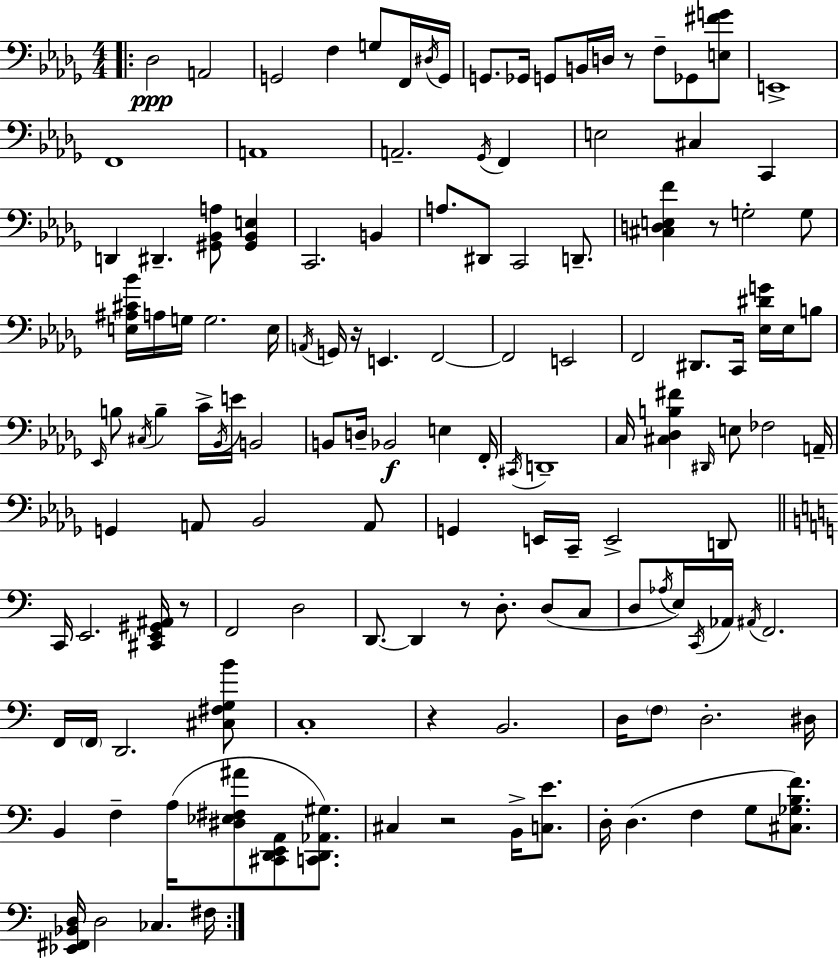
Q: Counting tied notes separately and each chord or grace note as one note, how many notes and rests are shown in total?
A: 137